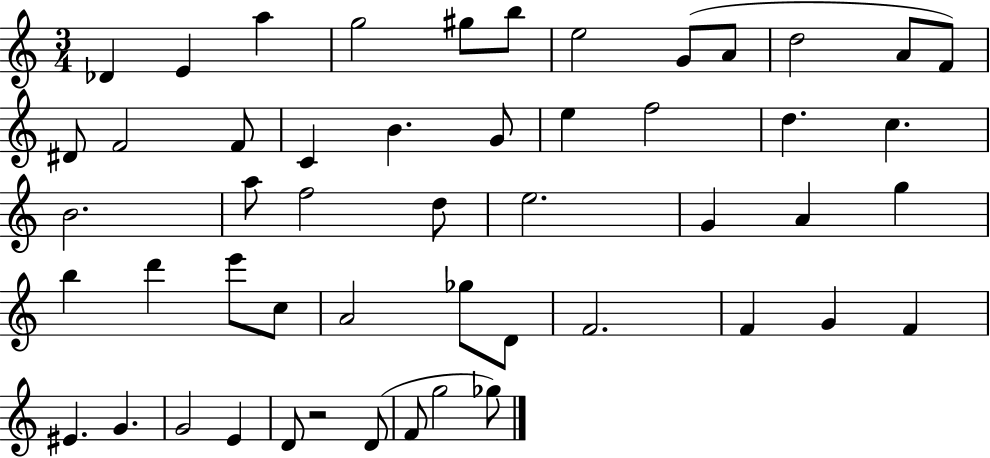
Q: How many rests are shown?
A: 1